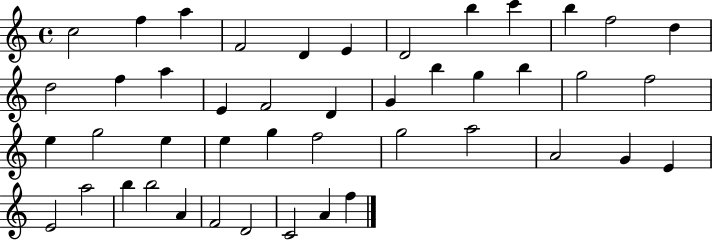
{
  \clef treble
  \time 4/4
  \defaultTimeSignature
  \key c \major
  c''2 f''4 a''4 | f'2 d'4 e'4 | d'2 b''4 c'''4 | b''4 f''2 d''4 | \break d''2 f''4 a''4 | e'4 f'2 d'4 | g'4 b''4 g''4 b''4 | g''2 f''2 | \break e''4 g''2 e''4 | e''4 g''4 f''2 | g''2 a''2 | a'2 g'4 e'4 | \break e'2 a''2 | b''4 b''2 a'4 | f'2 d'2 | c'2 a'4 f''4 | \break \bar "|."
}